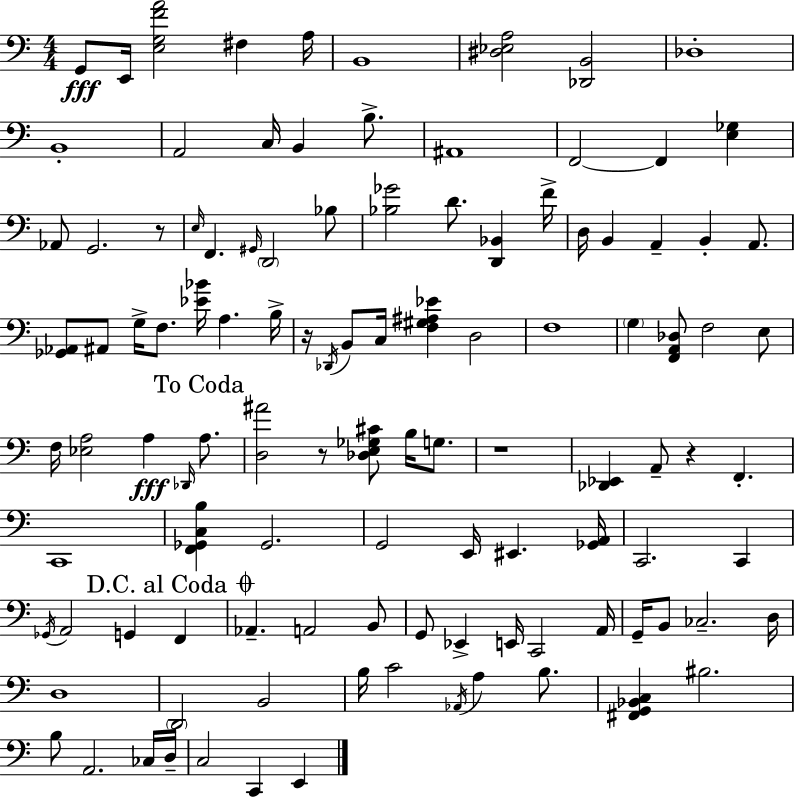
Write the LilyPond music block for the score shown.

{
  \clef bass
  \numericTimeSignature
  \time 4/4
  \key a \minor
  g,8\fff e,16 <e g f' a'>2 fis4 a16 | b,1 | <dis ees a>2 <des, b,>2 | des1-. | \break b,1-. | a,2 c16 b,4 b8.-> | ais,1 | f,2~ f,4 <e ges>4 | \break aes,8 g,2. r8 | \grace { e16 } f,4. \grace { gis,16 } \parenthesize d,2 bes8 | <bes ges'>2 d'8. <d, bes,>4 f'16-> | d16 b,4 a,4-- b,4-. a,8. | \break <ges, aes,>8 ais,8 g16-> f8. <ees' bes'>16 a4. b16-> | r16 \acciaccatura { des,16 } b,8 c16 <f gis ais ees'>4 d2 | f1 | \parenthesize g4 <f, a, des>8 f2 e8 | \break f16 <ees a>2 a4\fff \grace { des,16 } a8. | \once \override Score.RehearsalMark.break-visibility = #begin-of-line-invisible \once \override Score.RehearsalMark.self-alignment-X = #RIGHT \mark "To Coda" <d ais'>2 r8 <des e ges cis'>8 b16 g8. | r1 | <des, ees,>4 a,8-- r4 f,4.-. | \break c,1 | <f, ges, c b>4 ges,2. | g,2 e,16 eis,4. <ges, a,>16 | c,2. c,4 | \break \acciaccatura { ges,16 } a,2 g,4 f,4 | \once \override Score.RehearsalMark.break-visibility = #begin-of-line-invisible \once \override Score.RehearsalMark.self-alignment-X = #RIGHT \mark "D.C. al Coda" <>^\markup { \musicglyph "scripts.coda" } aes,4.-- a,2 b,8 | g,8 ees,4-> e,16 c,2 a,16 | g,16-- b,8 ces2.-- d16 | \break d1 | \parenthesize d,2 b,2 | b16 c'2 \acciaccatura { aes,16 } a4 b8. | <fis, g, bes, c>4 bis2. | \break b8 a,2. ces16 d16-- | c2 c,4 e,4 | \bar "|."
}